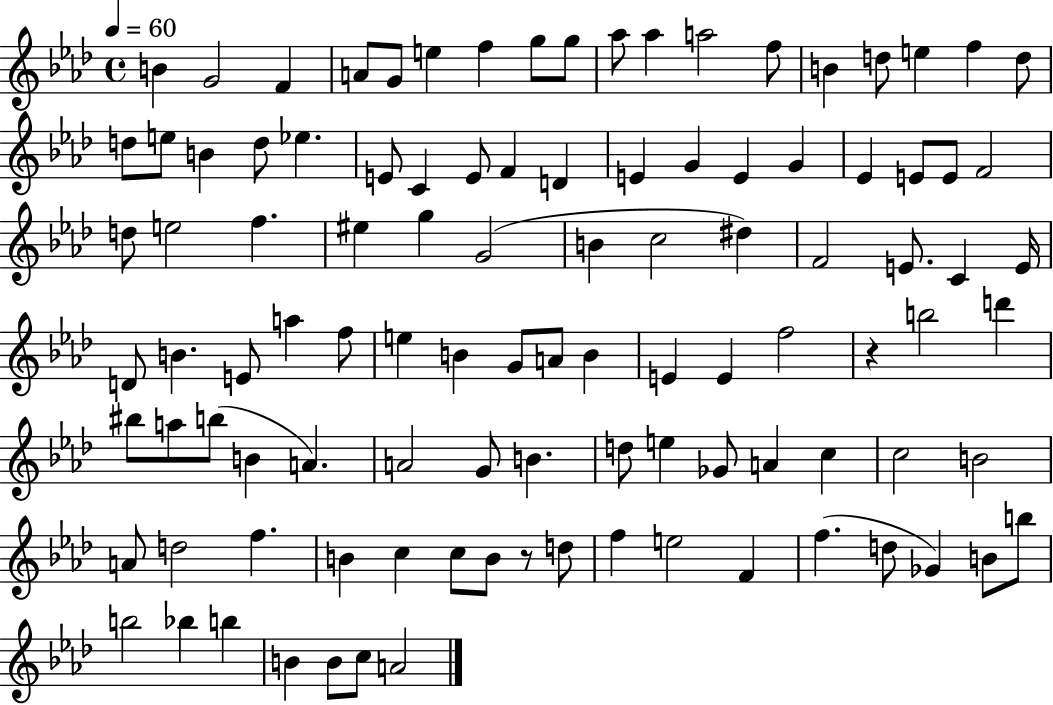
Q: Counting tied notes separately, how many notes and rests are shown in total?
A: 104